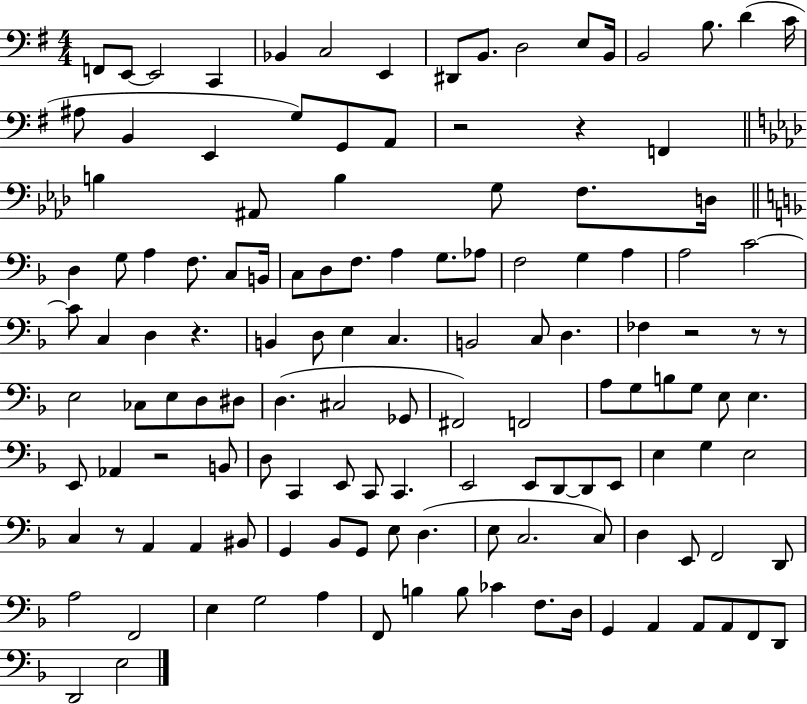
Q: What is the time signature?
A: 4/4